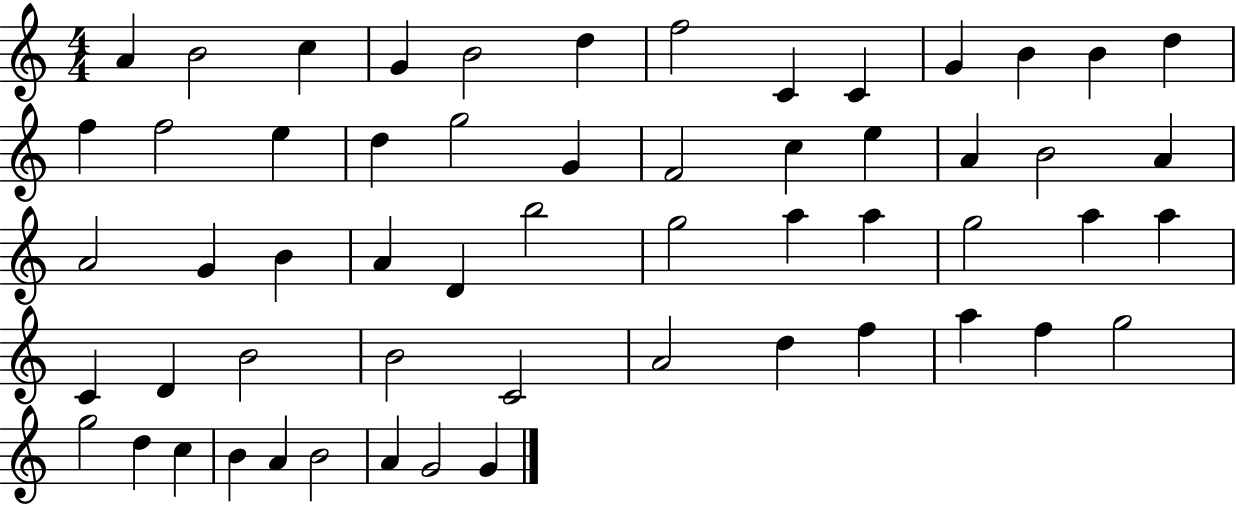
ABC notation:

X:1
T:
M:4/4
L:1/8
K:C
A2 B4 c2 | G2 B4 d2 | f4 C2 C2 | G2 B2 B2 d2 |
f2 f4 e2 | d2 g4 G2 | F4 c2 e2 | A2 B4 A2 |
A4 G2 B2 | A2 D2 b4 | g4 a2 a2 | g4 a2 a2 |
C2 D2 B4 | B4 C4 | A4 d2 f2 | a2 f2 g4 |
g4 d2 c2 | B2 A2 B4 | A2 G4 G2 |]